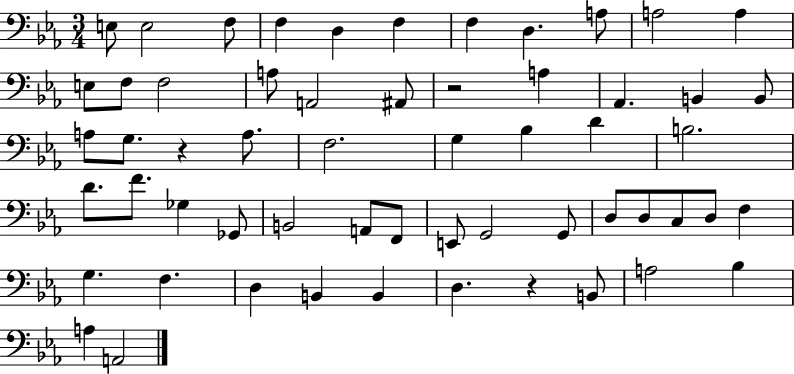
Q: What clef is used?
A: bass